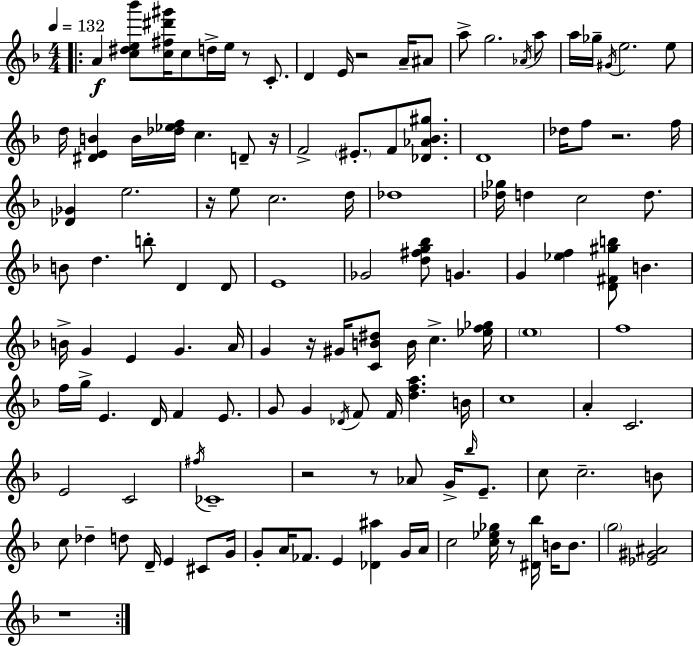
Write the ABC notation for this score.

X:1
T:
M:4/4
L:1/8
Q:1/4=132
K:F
|: !f!A2 [c^deb'] [c^f^d'^g']/2 c !accent!=d/2 e/2 z .C3/2 | D2 E/2 z4 !tenuto!A/2 ^A | !accent!a g6 {/_A/2} =a | a/2 !tenuto!_g/2 {/^G/2} e6 e |
d/2 [^DE=B]2 =B/2 [_d_ef]/2 c3 !tenuto!=D z/2 | !accent!F4 .^E3/2 F [_D_AB^g]3/2 | D8 | _d/2 f z6 f/2 |
[_D_G]2 e6 | z/2 e c6 d/2 | _d8 | [_d_g]/2 =d2 c4 =d3/2 |
=B d3 .=b D2 D | E8 | _G4 [d^f=gb] =G3 | G2 [_ef]2 [D^F^g=b] =B3 |
!accent!=B/2 G2 E2 G3 A/2 | G2 z/2 ^G/2 [C=B^d] =B/2 !accent!c3 [_ef_g]/2 | e8 | f8 |
f/2 !accent!g/2 E3 D/2 F2 E3/2 | G G2 {/_D/2} F F/2 [=dfa]3 =B/2 | c8 | .A2 C6 |
E4 C4 | {/^f/2} !tenuto!_C8 | z4 z _A !accent!G/2 {b/2} !tenuto!E3/2 | c !tenuto!c6 =B |
c !tenuto!_d2 =d !tenuto!=D/2 E2 ^C G/2 | .G A/2 _F3/2 E2 [_D^a]2 G/2 =A/2 | c4 [c_e_g]/2 z [^Db]/2 =B/2 =B3/2 | g4 [_E^G^A]4 |
z8 :|